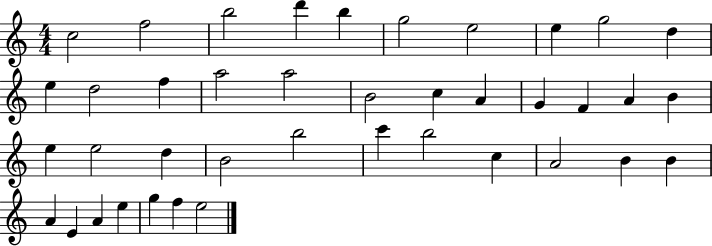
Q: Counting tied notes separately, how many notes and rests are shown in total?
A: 40